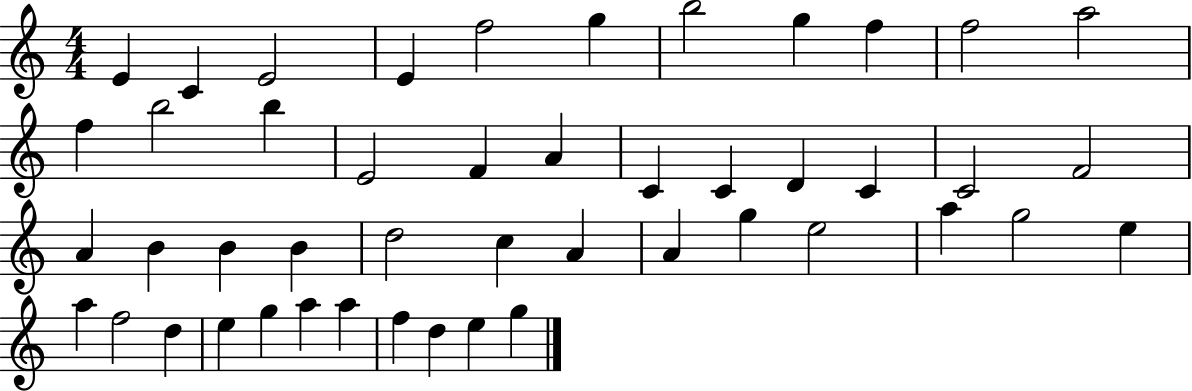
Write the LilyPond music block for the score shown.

{
  \clef treble
  \numericTimeSignature
  \time 4/4
  \key c \major
  e'4 c'4 e'2 | e'4 f''2 g''4 | b''2 g''4 f''4 | f''2 a''2 | \break f''4 b''2 b''4 | e'2 f'4 a'4 | c'4 c'4 d'4 c'4 | c'2 f'2 | \break a'4 b'4 b'4 b'4 | d''2 c''4 a'4 | a'4 g''4 e''2 | a''4 g''2 e''4 | \break a''4 f''2 d''4 | e''4 g''4 a''4 a''4 | f''4 d''4 e''4 g''4 | \bar "|."
}